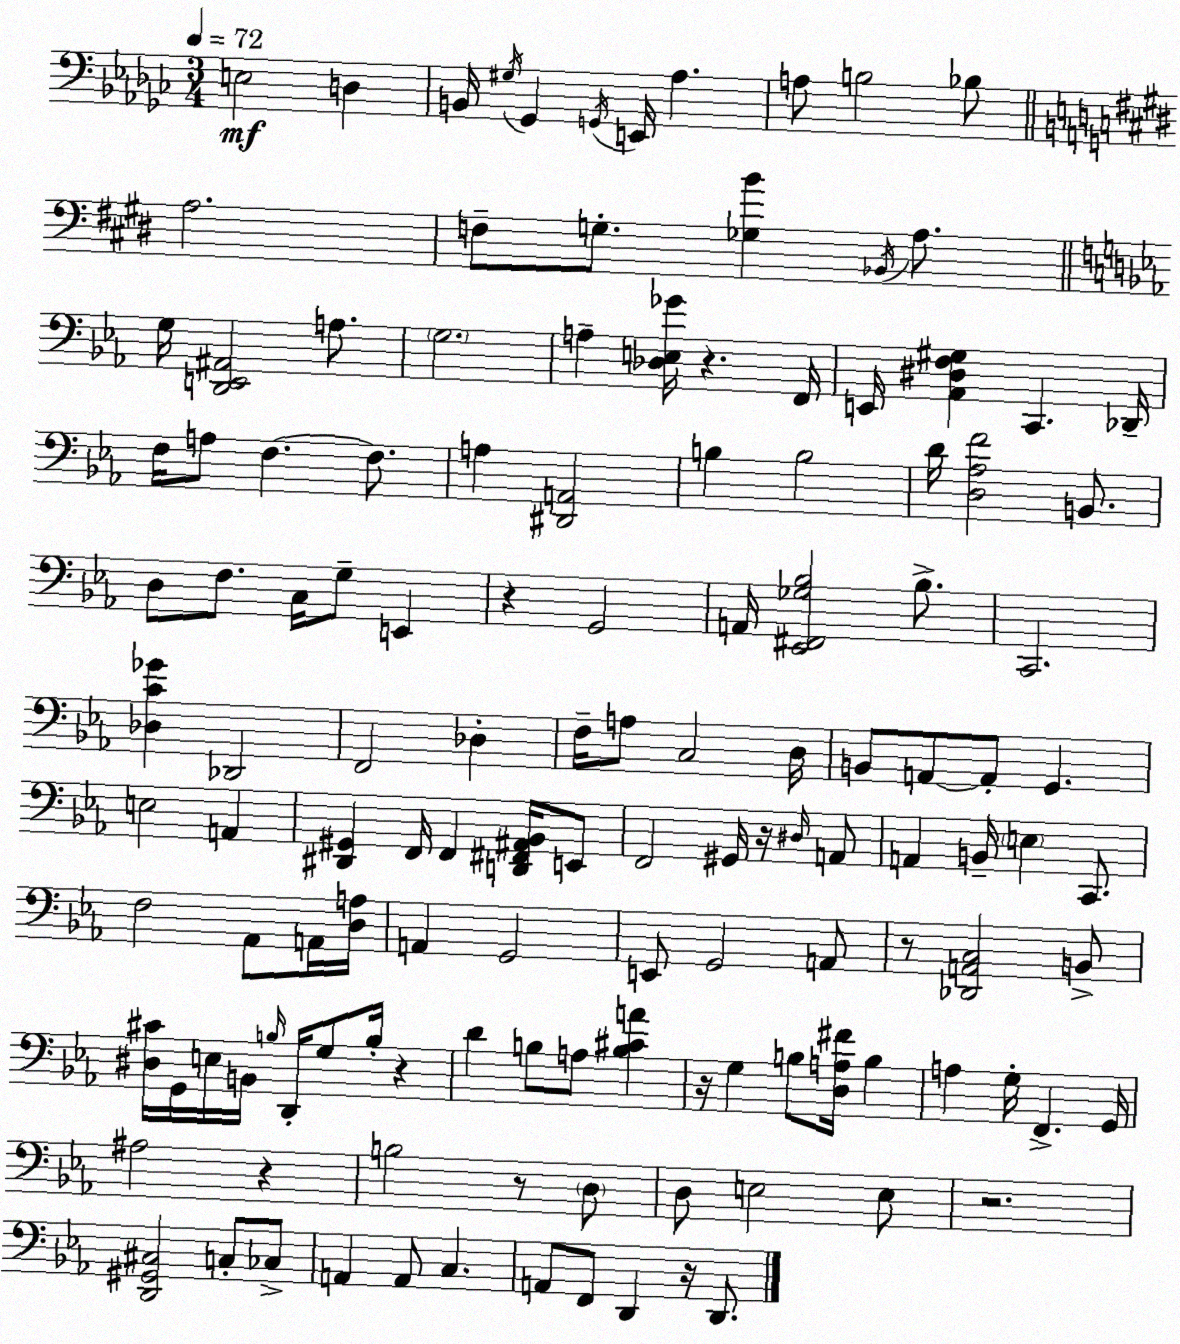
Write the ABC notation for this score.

X:1
T:
M:3/4
L:1/8
Q:1/4=72
K:Ebm clef=bass
!mf!=E,4 =D,2 | =B,,/2 {/^G,/2} _G,,2 {/=G,,/2} =E,,/2 A,3 | =A, =B,4 _B, ||
K:E clef=bass
A,6 | !tenuto!=F, .=G,3/2 [_G,B]2 {/_B,,/2} A,3/2 ||
K:Eb clef=bass
G,/2 [D,,=E,,^A,,]4 =A,3/2 | G,6 | !tenuto!=A,2 [_D,=E,_G]/2 z3 F,,/2 | =E,,/2 [A,,^D,F,^G,]2 C,,3 !tenuto!_D,,/2 |
F,/2 =A, F,3- F,3/2 | =A,2 [^D,,=A,,]4 | =B,2 =B,4 | D/2 [D,A,F]4 =B,,3/2 |
D, F,3/2 C,/2 !tenuto!G, =E,,2 | z2 G,,4 | =A,,/2 [E,,^F,,_G,B,]4 !accent!B,3/2 | C,,6 |
[_D,C_G]2 _D,,4 | F,,4 ._D,2 | !tenuto!F,/2 =A, C,4 D,/2 | =B,, =A,,- .=A,, G,,3 |
=E,4 =A,,2 | [^D,,^G,,]2 F,,/2 F,,2 [=D,,^F,,^A,,B,,]/2 =E,, | F,,4 ^G,,/2 z/2 {^D,/2} =A,, | =A,,2 !tenuto!=B,,/2 =E,2 C,,3/2 |
F,4 A,, =A,,/2 [D,=A,]/2 | =A,,2 G,,4 | =E,, G,,4 =A,, | z [_D,,=A,,C,]4 !accent!=B,, |
[^D,^C]/2 G,,/2 =E,/2 =B,,/2 {=B,/2} .=D,,/2 G, .=B,/2 z2 | D2 =B, =A, [=B,^C=A]2 | z/2 G,2 =B, [D,=A,^F]/2 =B,2 | =A,2 .G,/2 !accent!F,,3 G,,/2 |
^A,4 z2 | =B,4 z D, | D, =E,4 =E, | z6 |
[D,,^G,,^C,]4 .=C, !accent!_C, | =A,,2 =A,, C,3 | =A,, F,, D,,2 z/2 D,,3/2 |]